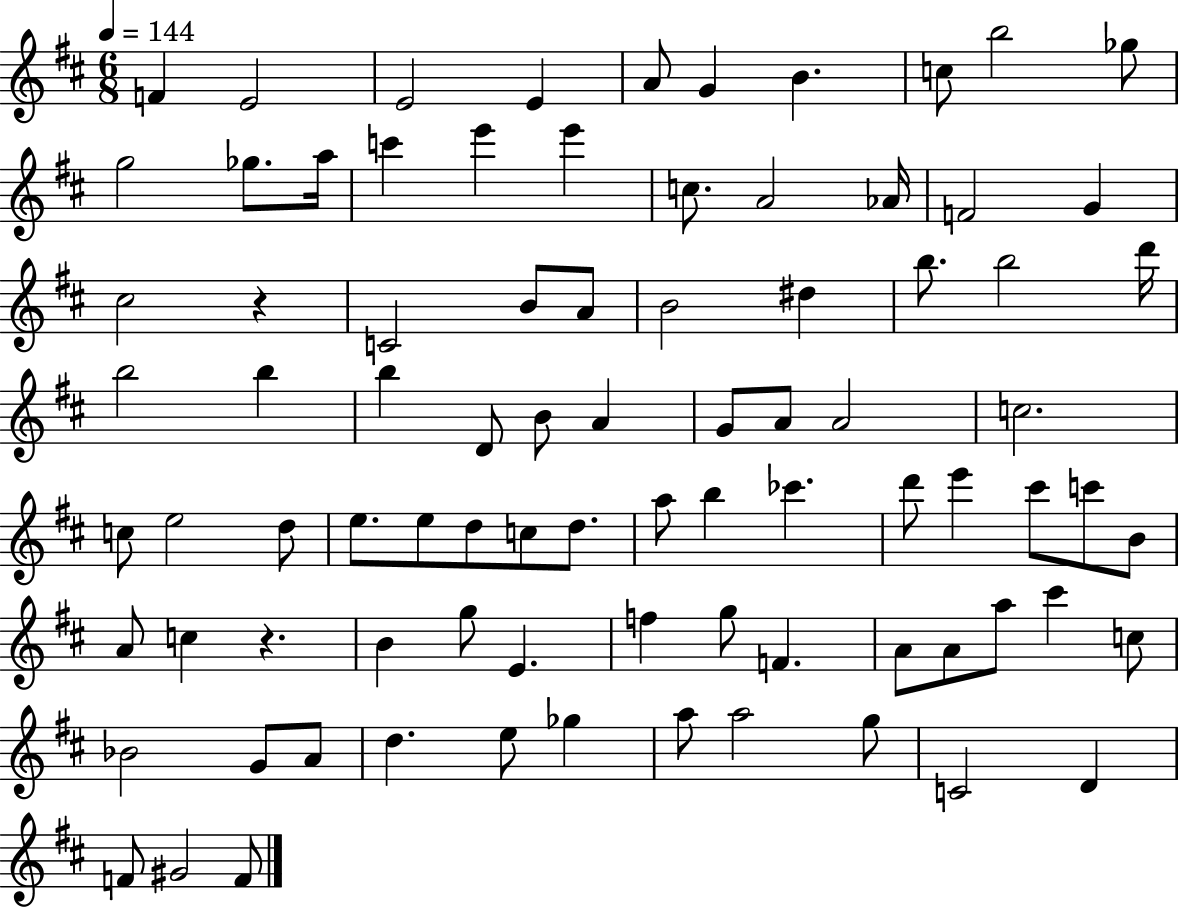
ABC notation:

X:1
T:
M:6/8
L:1/8
Q:1/4=144
K:D
=F2 E4 | E4 E2 | A G2 B3 | =c b4 _g |
g4 _g3/2 a/2 | =c'2 e'2 e'2 | =c3/2 A4 _A/2 | =F4 G2 |
c4 z2 | =C4 B A | B4 ^d2 | b3/2 b4 d'/2 |
b4 b2 | b2 D B A2 | G A A4 | =c6 |
=c e4 d | e3/2 e d =c d3/2 | a b2 _c'3 | d' e'2 c' =c' B |
A =c2 z3 | B2 g E3 | =f2 g =F3 | A A a c'2 =c |
_B4 G A | d3 e _g2 | a a4 g | =C4 D2 |
=F ^G4 =F |]